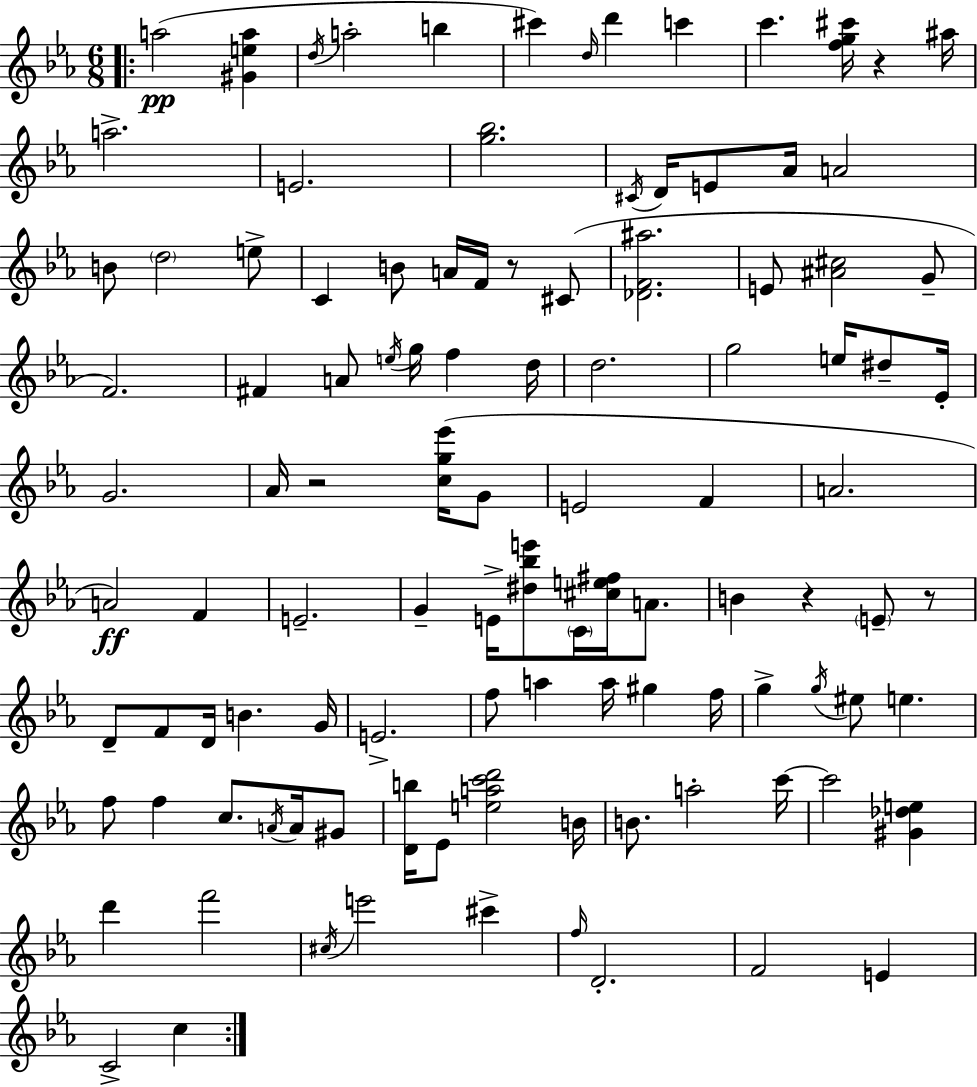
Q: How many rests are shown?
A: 5